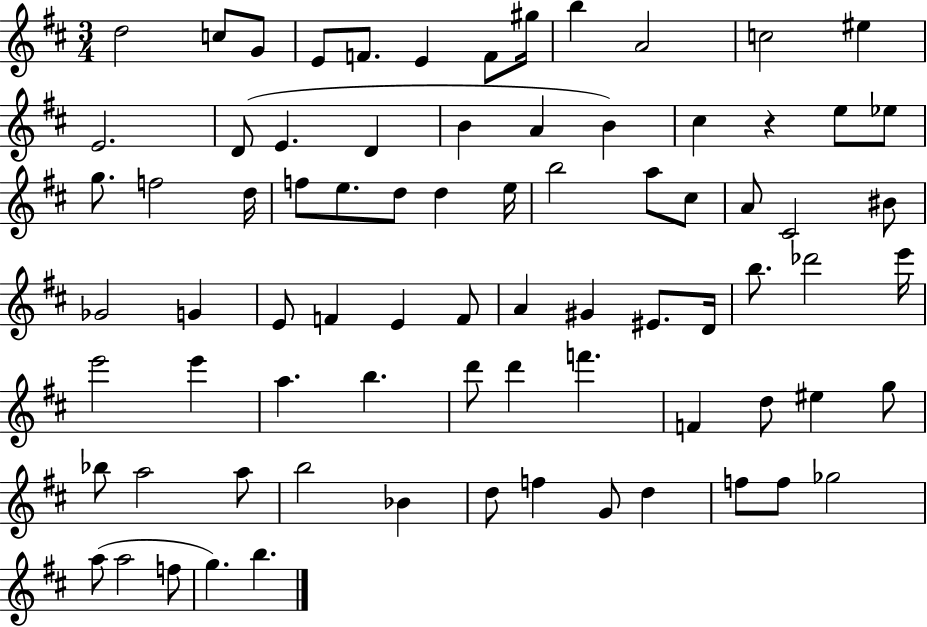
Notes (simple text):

D5/h C5/e G4/e E4/e F4/e. E4/q F4/e G#5/s B5/q A4/h C5/h E#5/q E4/h. D4/e E4/q. D4/q B4/q A4/q B4/q C#5/q R/q E5/e Eb5/e G5/e. F5/h D5/s F5/e E5/e. D5/e D5/q E5/s B5/h A5/e C#5/e A4/e C#4/h B#4/e Gb4/h G4/q E4/e F4/q E4/q F4/e A4/q G#4/q E#4/e. D4/s B5/e. Db6/h E6/s E6/h E6/q A5/q. B5/q. D6/e D6/q F6/q. F4/q D5/e E#5/q G5/e Bb5/e A5/h A5/e B5/h Bb4/q D5/e F5/q G4/e D5/q F5/e F5/e Gb5/h A5/e A5/h F5/e G5/q. B5/q.